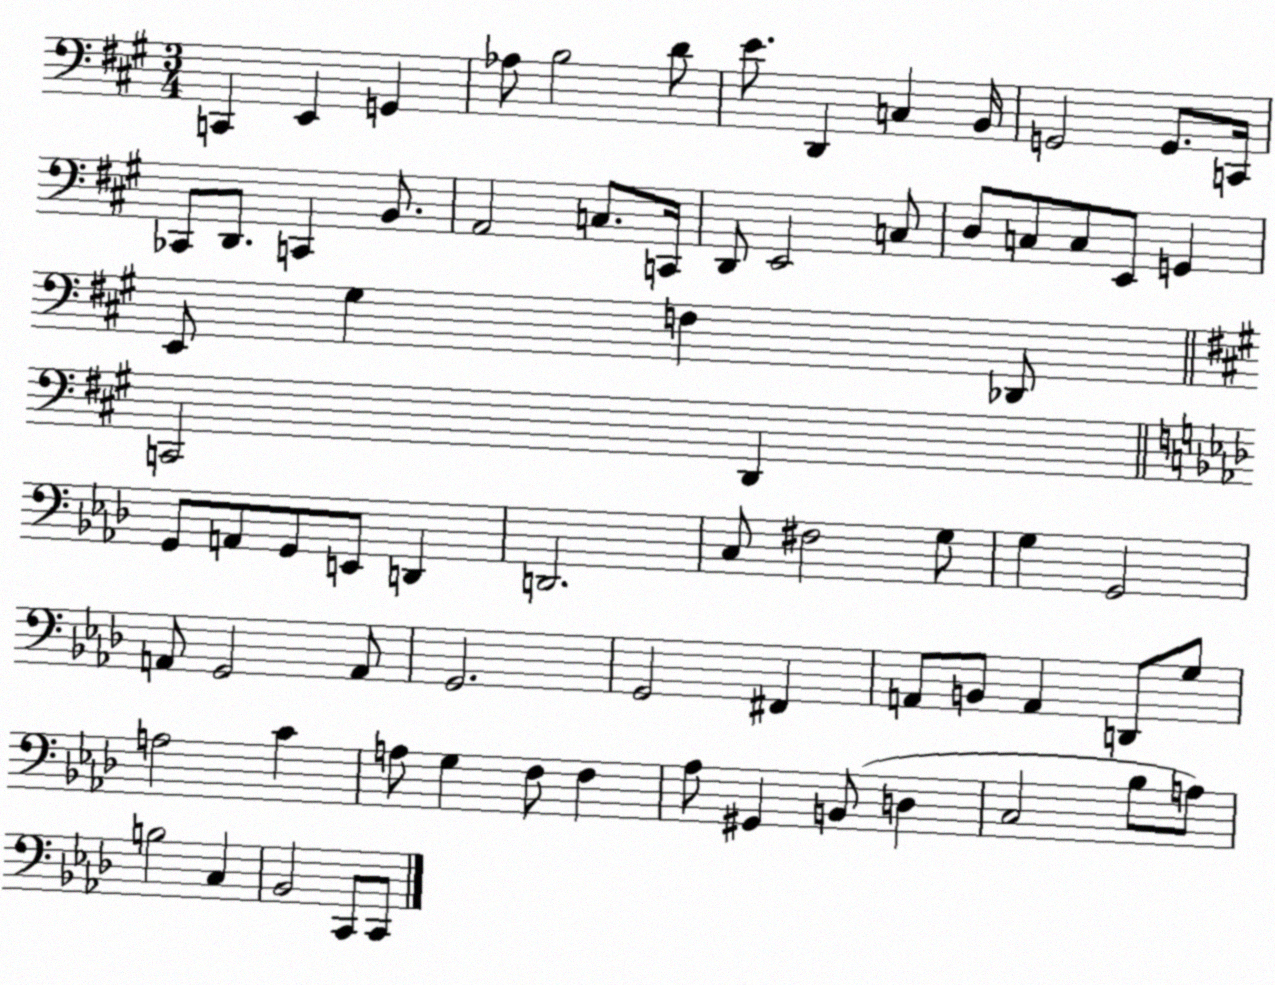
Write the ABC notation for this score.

X:1
T:
M:3/4
L:1/8
K:A clef=bass
=C,,2 E,,2 =G,,2 | _A, B,4 D | E3/2 D,,2 =C,2 B,,/2 | =G,,4 =G,,3/2 =C,,/2 |
_C,, D,,3/2 =C,,2 B,,3/2 | A,,4 =C,3/2 =C,,/2 | D,, E,,4 =C, | D, =C, =C, E,, =G,,2 |
E,, G,2 =F,2 _D,, ||
K:A clef=bass
=C,,4 D,,2 ||
K:Ab clef=bass
G,, =A,, G,, =E,, =D,,2 | =D,,6 | C, ^F,4 G, | G,2 G,,4 |
=A,, G,,4 =A,, | G,,6 | G,,4 ^F,,2 | =A,, =B,, =A,,2 =D,, G, |
=A,4 C2 | =A, G,2 F, F,2 | A, ^G,,2 (=B,, =D,2 | C,4 B, =A,) |
=B,4 C,2 | B,,4 C,, C,, |]